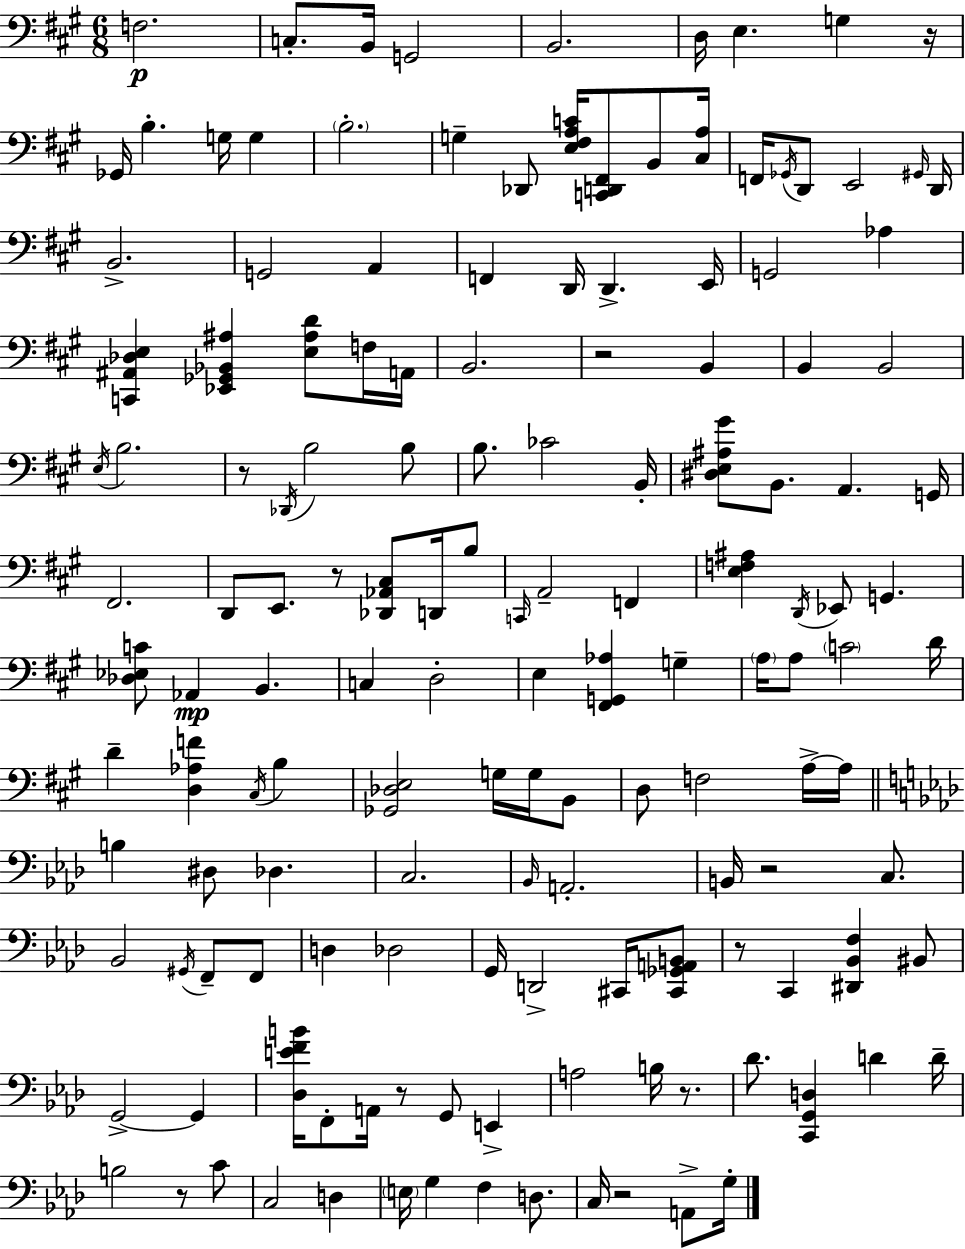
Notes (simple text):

F3/h. C3/e. B2/s G2/h B2/h. D3/s E3/q. G3/q R/s Gb2/s B3/q. G3/s G3/q B3/h. G3/q Db2/e [E3,F#3,A3,C4]/s [C2,D2,F#2]/e B2/e [C#3,A3]/s F2/s {Gb2/s} D2/e E2/h {G#2/s} D2/s B2/h. G2/h A2/q F2/q D2/s D2/q. E2/s G2/h Ab3/q [C2,A#2,Db3,E3]/q [Eb2,Gb2,Bb2,A#3]/q [E3,A#3,D4]/e F3/s A2/s B2/h. R/h B2/q B2/q B2/h {E3/s} B3/h. R/e {Db2/s} B3/h B3/e B3/e. Cb4/h B2/s [D#3,E3,A#3,G#4]/e B2/e. A2/q. G2/s F#2/h. D2/e E2/e. R/e [Db2,Ab2,C#3]/e D2/s B3/e {C2/s} A2/h F2/q [E3,F3,A#3]/q {D2/s} Eb2/e G2/q. [Db3,Eb3,C4]/e Ab2/q B2/q. C3/q D3/h E3/q [F#2,G2,Ab3]/q G3/q A3/s A3/e C4/h D4/s D4/q [D3,Ab3,F4]/q {C#3/s} B3/q [Gb2,Db3,E3]/h G3/s G3/s B2/e D3/e F3/h A3/s A3/s B3/q D#3/e Db3/q. C3/h. {Bb2/s} A2/h. B2/s R/h C3/e. Bb2/h {G#2/s} F2/e F2/e D3/q Db3/h G2/s D2/h C#2/s [C#2,Gb2,A2,B2]/e R/e C2/q [D#2,Bb2,F3]/q B#2/e G2/h G2/q [Db3,E4,F4,B4]/s F2/e A2/s R/e G2/e E2/q A3/h B3/s R/e. Db4/e. [C2,G2,D3]/q D4/q D4/s B3/h R/e C4/e C3/h D3/q E3/s G3/q F3/q D3/e. C3/s R/h A2/e G3/s